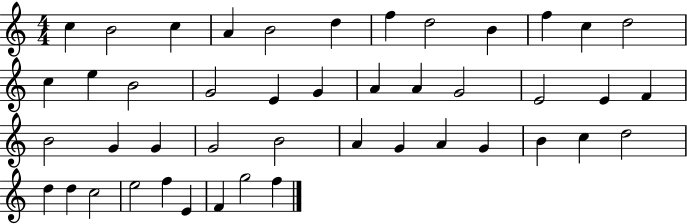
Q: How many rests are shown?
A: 0